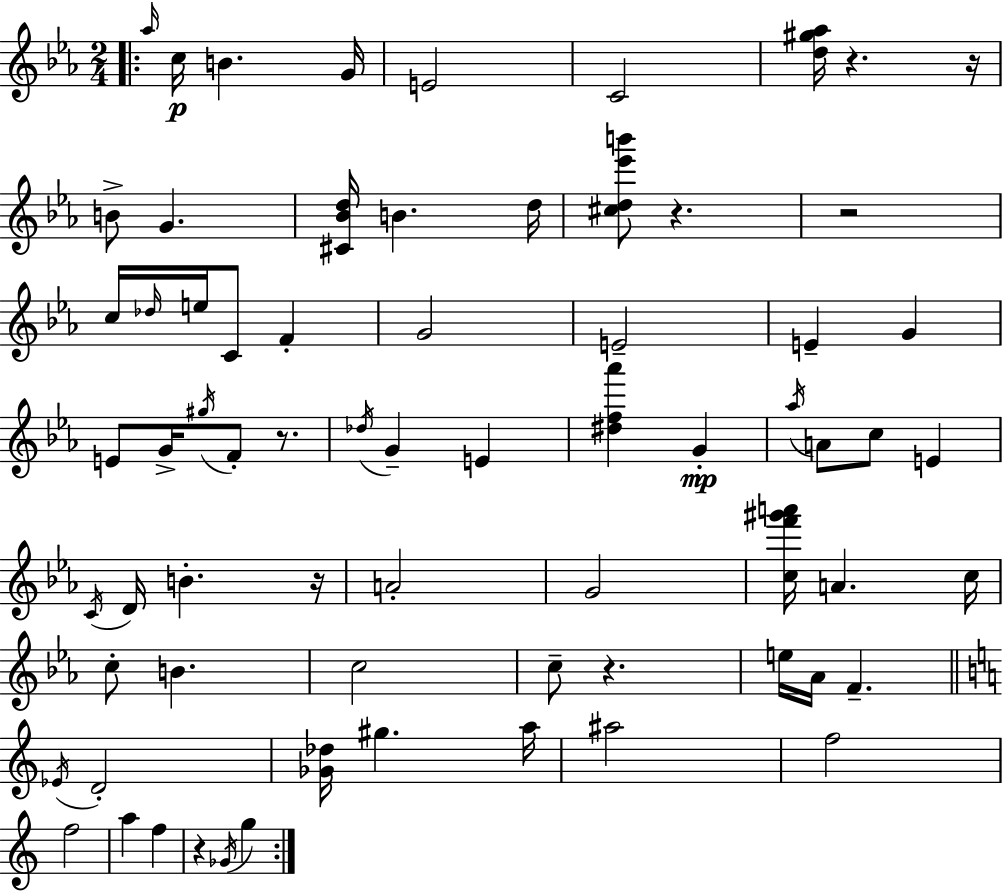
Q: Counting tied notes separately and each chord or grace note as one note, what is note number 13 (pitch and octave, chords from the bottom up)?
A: [C#5,D5,Eb6,B6]